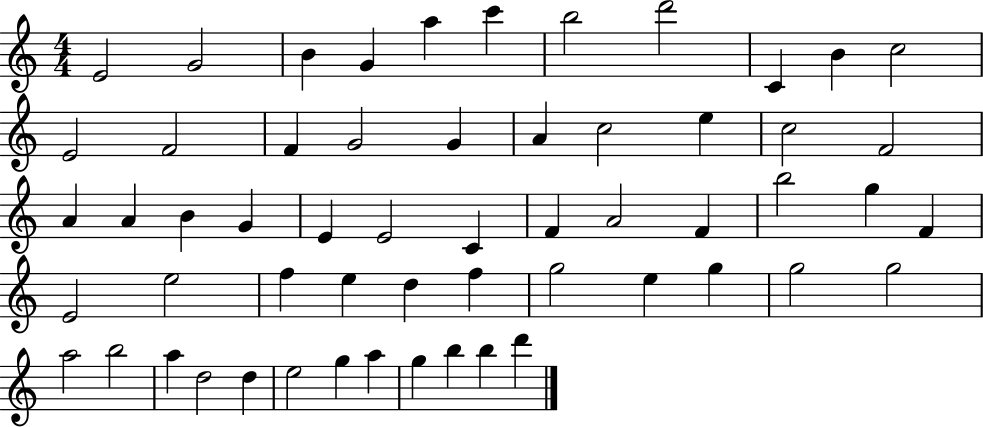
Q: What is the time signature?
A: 4/4